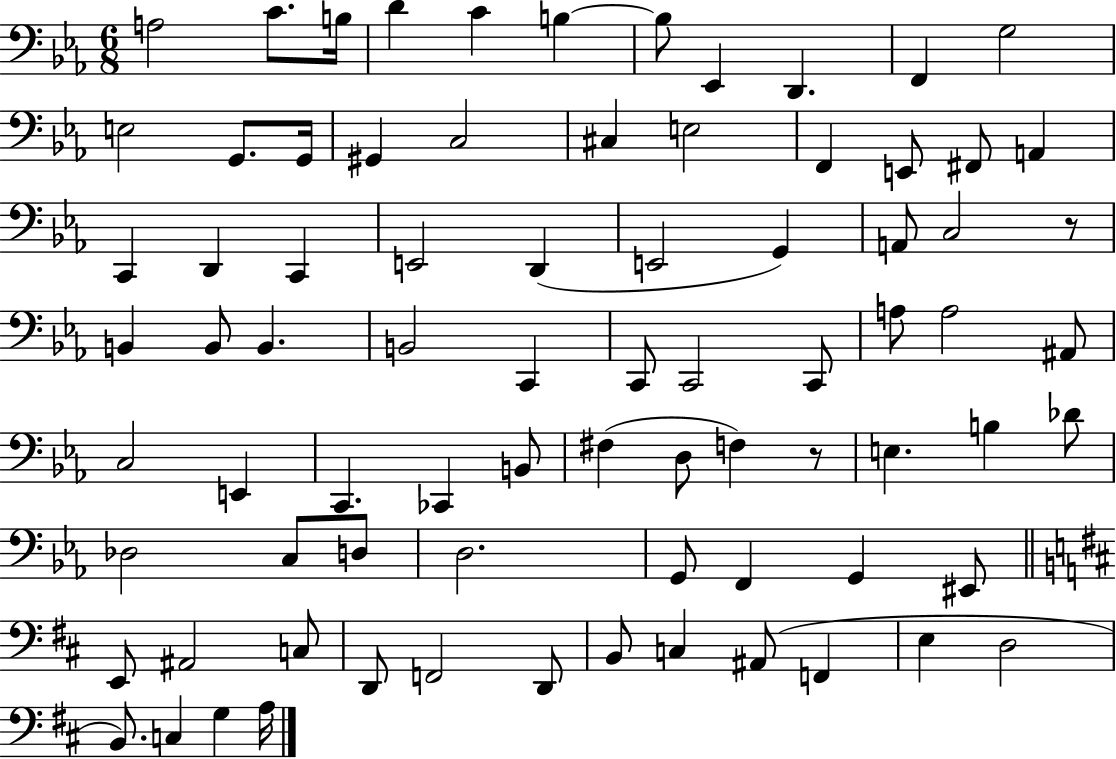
{
  \clef bass
  \numericTimeSignature
  \time 6/8
  \key ees \major
  a2 c'8. b16 | d'4 c'4 b4~ | b8 ees,4 d,4. | f,4 g2 | \break e2 g,8. g,16 | gis,4 c2 | cis4 e2 | f,4 e,8 fis,8 a,4 | \break c,4 d,4 c,4 | e,2 d,4( | e,2 g,4) | a,8 c2 r8 | \break b,4 b,8 b,4. | b,2 c,4 | c,8 c,2 c,8 | a8 a2 ais,8 | \break c2 e,4 | c,4. ces,4 b,8 | fis4( d8 f4) r8 | e4. b4 des'8 | \break des2 c8 d8 | d2. | g,8 f,4 g,4 eis,8 | \bar "||" \break \key d \major e,8 ais,2 c8 | d,8 f,2 d,8 | b,8 c4 ais,8( f,4 | e4 d2 | \break b,8.) c4 g4 a16 | \bar "|."
}